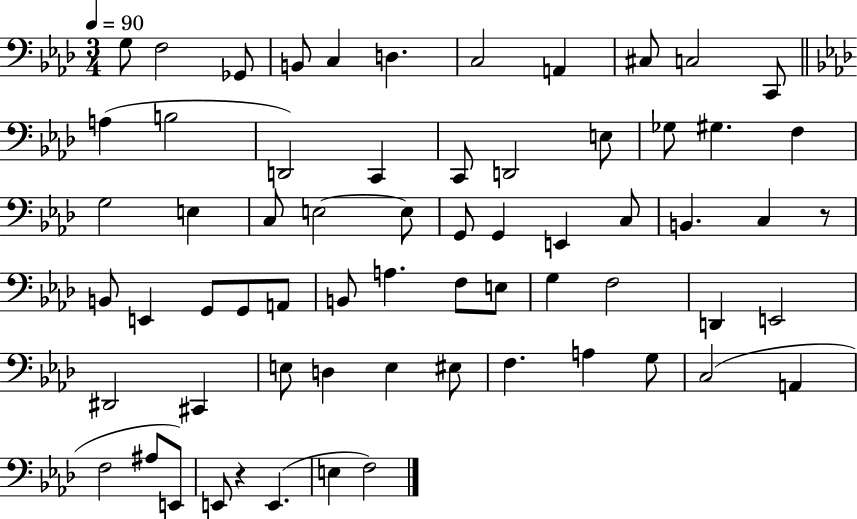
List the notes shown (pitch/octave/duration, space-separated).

G3/e F3/h Gb2/e B2/e C3/q D3/q. C3/h A2/q C#3/e C3/h C2/e A3/q B3/h D2/h C2/q C2/e D2/h E3/e Gb3/e G#3/q. F3/q G3/h E3/q C3/e E3/h E3/e G2/e G2/q E2/q C3/e B2/q. C3/q R/e B2/e E2/q G2/e G2/e A2/e B2/e A3/q. F3/e E3/e G3/q F3/h D2/q E2/h D#2/h C#2/q E3/e D3/q E3/q E#3/e F3/q. A3/q G3/e C3/h A2/q F3/h A#3/e E2/e E2/e R/q E2/q. E3/q F3/h